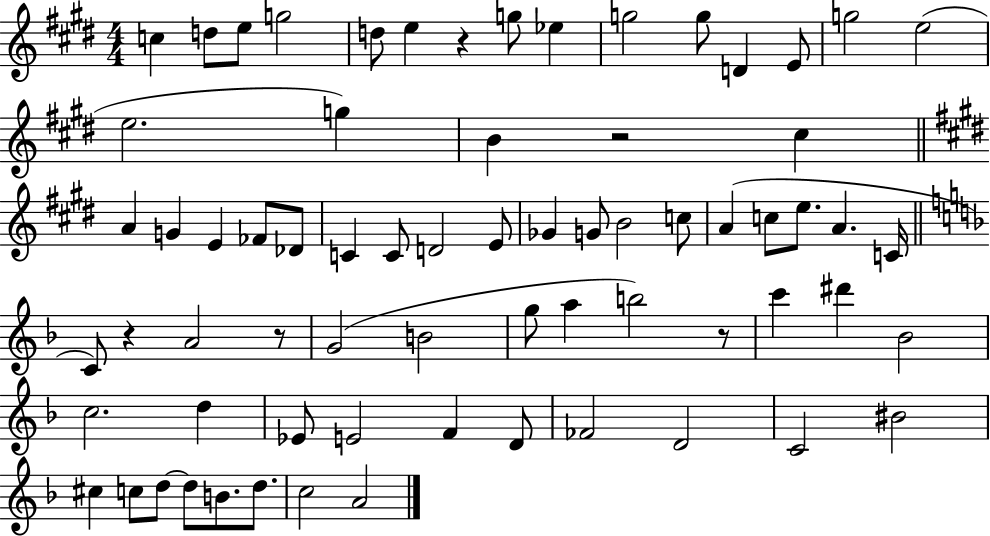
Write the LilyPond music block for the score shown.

{
  \clef treble
  \numericTimeSignature
  \time 4/4
  \key e \major
  c''4 d''8 e''8 g''2 | d''8 e''4 r4 g''8 ees''4 | g''2 g''8 d'4 e'8 | g''2 e''2( | \break e''2. g''4) | b'4 r2 cis''4 | \bar "||" \break \key e \major a'4 g'4 e'4 fes'8 des'8 | c'4 c'8 d'2 e'8 | ges'4 g'8 b'2 c''8 | a'4( c''8 e''8. a'4. c'16 | \break \bar "||" \break \key f \major c'8) r4 a'2 r8 | g'2( b'2 | g''8 a''4 b''2) r8 | c'''4 dis'''4 bes'2 | \break c''2. d''4 | ees'8 e'2 f'4 d'8 | fes'2 d'2 | c'2 bis'2 | \break cis''4 c''8 d''8~ d''8 b'8. d''8. | c''2 a'2 | \bar "|."
}